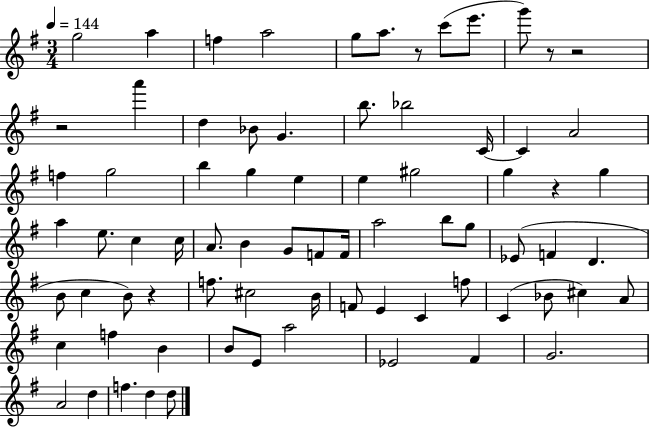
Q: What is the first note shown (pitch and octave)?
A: G5